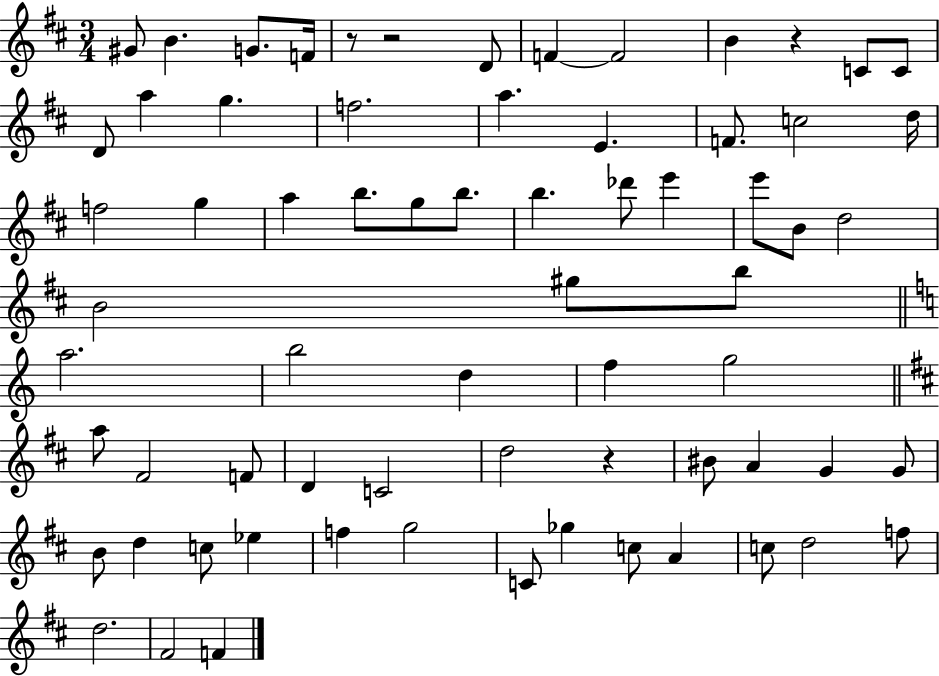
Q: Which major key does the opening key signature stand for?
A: D major